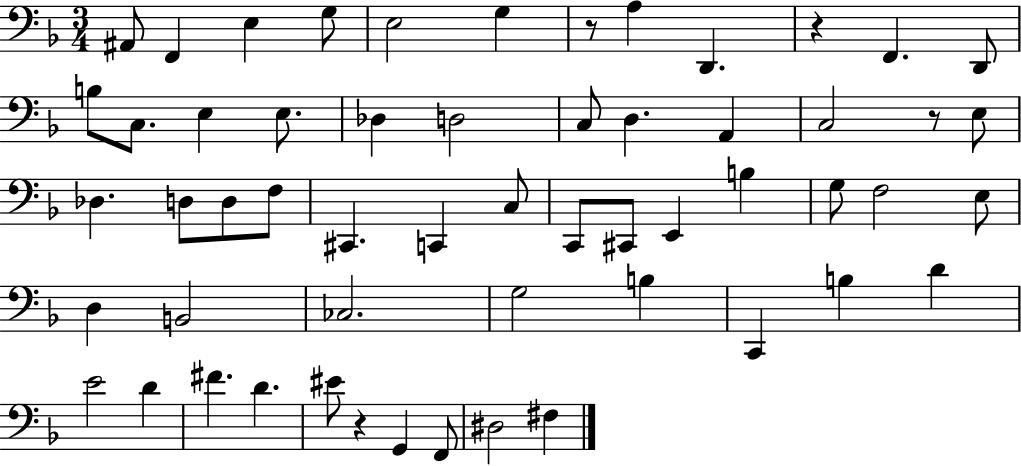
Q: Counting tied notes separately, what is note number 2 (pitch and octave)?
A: F2